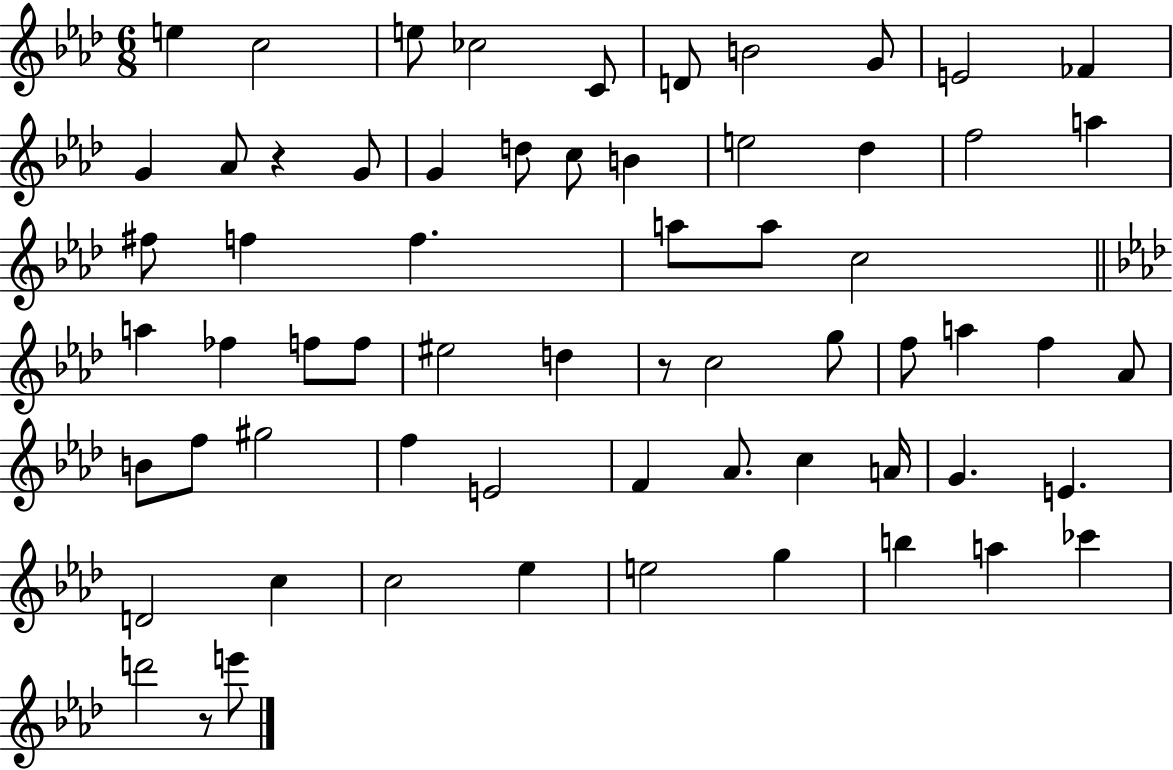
E5/q C5/h E5/e Cb5/h C4/e D4/e B4/h G4/e E4/h Fb4/q G4/q Ab4/e R/q G4/e G4/q D5/e C5/e B4/q E5/h Db5/q F5/h A5/q F#5/e F5/q F5/q. A5/e A5/e C5/h A5/q Fb5/q F5/e F5/e E#5/h D5/q R/e C5/h G5/e F5/e A5/q F5/q Ab4/e B4/e F5/e G#5/h F5/q E4/h F4/q Ab4/e. C5/q A4/s G4/q. E4/q. D4/h C5/q C5/h Eb5/q E5/h G5/q B5/q A5/q Cb6/q D6/h R/e E6/e